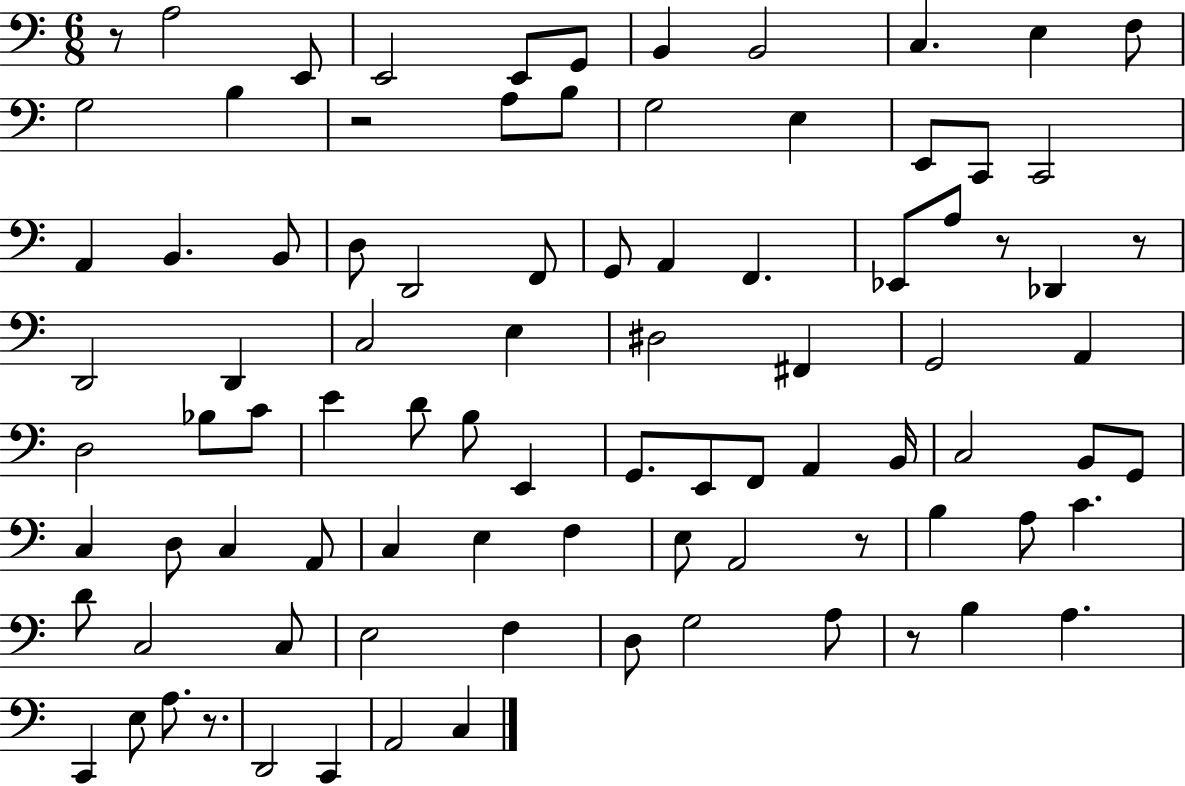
{
  \clef bass
  \numericTimeSignature
  \time 6/8
  \key c \major
  r8 a2 e,8 | e,2 e,8 g,8 | b,4 b,2 | c4. e4 f8 | \break g2 b4 | r2 a8 b8 | g2 e4 | e,8 c,8 c,2 | \break a,4 b,4. b,8 | d8 d,2 f,8 | g,8 a,4 f,4. | ees,8 a8 r8 des,4 r8 | \break d,2 d,4 | c2 e4 | dis2 fis,4 | g,2 a,4 | \break d2 bes8 c'8 | e'4 d'8 b8 e,4 | g,8. e,8 f,8 a,4 b,16 | c2 b,8 g,8 | \break c4 d8 c4 a,8 | c4 e4 f4 | e8 a,2 r8 | b4 a8 c'4. | \break d'8 c2 c8 | e2 f4 | d8 g2 a8 | r8 b4 a4. | \break c,4 e8 a8. r8. | d,2 c,4 | a,2 c4 | \bar "|."
}